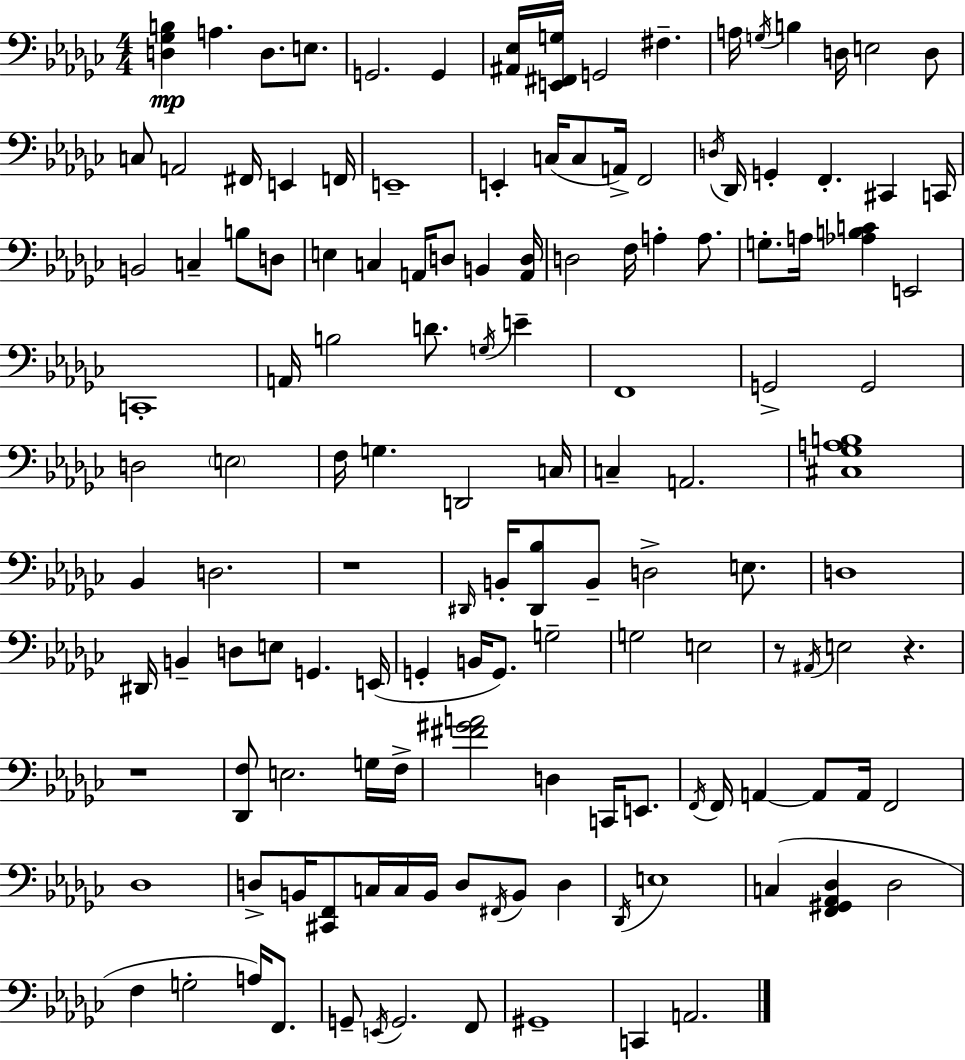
[D3,Gb3,B3]/q A3/q. D3/e. E3/e. G2/h. G2/q [A#2,Eb3]/s [E2,F#2,G3]/s G2/h F#3/q. A3/s {G3/s} B3/q D3/s E3/h D3/e C3/e A2/h F#2/s E2/q F2/s E2/w E2/q C3/s C3/e A2/s F2/h {D3/s} Db2/s G2/q F2/q. C#2/q C2/s B2/h C3/q B3/e D3/e E3/q C3/q A2/s D3/e B2/q [A2,D3]/s D3/h F3/s A3/q A3/e. G3/e. A3/s [Ab3,B3,C4]/q E2/h C2/w A2/s B3/h D4/e. {G3/s} E4/q F2/w G2/h G2/h D3/h E3/h F3/s G3/q. D2/h C3/s C3/q A2/h. [C#3,Gb3,A3,B3]/w Bb2/q D3/h. R/w {D#2/s} B2/s [D#2,Bb3]/e B2/e D3/h E3/e. D3/w D#2/s B2/q D3/e E3/e G2/q. E2/s G2/q B2/s G2/e. G3/h G3/h E3/h R/e {A#2/s} E3/h R/q. R/w [Db2,F3]/e E3/h. G3/s F3/s [F#4,G#4,A4]/h D3/q C2/s E2/e. {F2/s} F2/s A2/q A2/e A2/s F2/h Db3/w D3/e B2/s [C#2,F2]/e C3/s C3/s B2/s D3/e {F#2/s} B2/e D3/q {Db2/s} E3/w C3/q [F2,G#2,Ab2,Db3]/q Db3/h F3/q G3/h A3/s F2/e. G2/e {E2/s} G2/h. F2/e G#2/w C2/q A2/h.